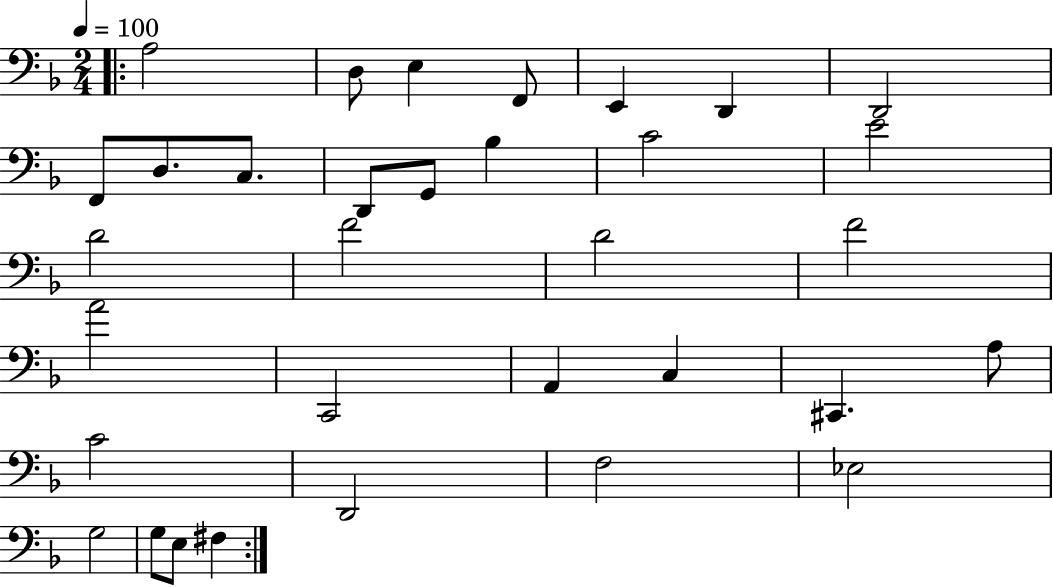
A3/h D3/e E3/q F2/e E2/q D2/q D2/h F2/e D3/e. C3/e. D2/e G2/e Bb3/q C4/h E4/h D4/h F4/h D4/h F4/h A4/h C2/h A2/q C3/q C#2/q. A3/e C4/h D2/h F3/h Eb3/h G3/h G3/e E3/e F#3/q